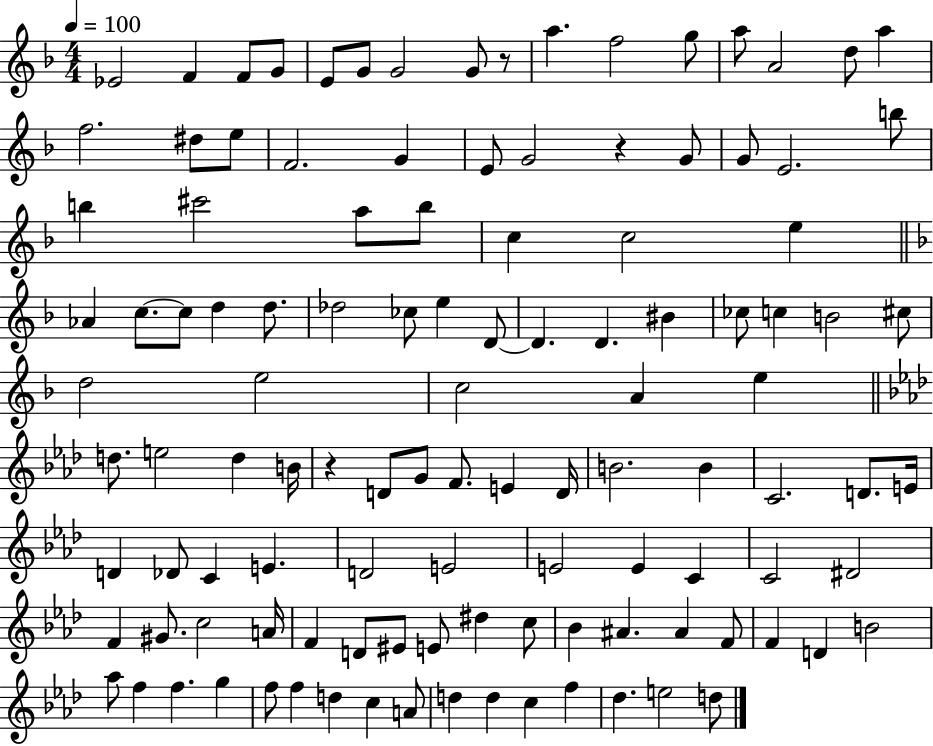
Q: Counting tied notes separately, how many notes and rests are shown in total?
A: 115